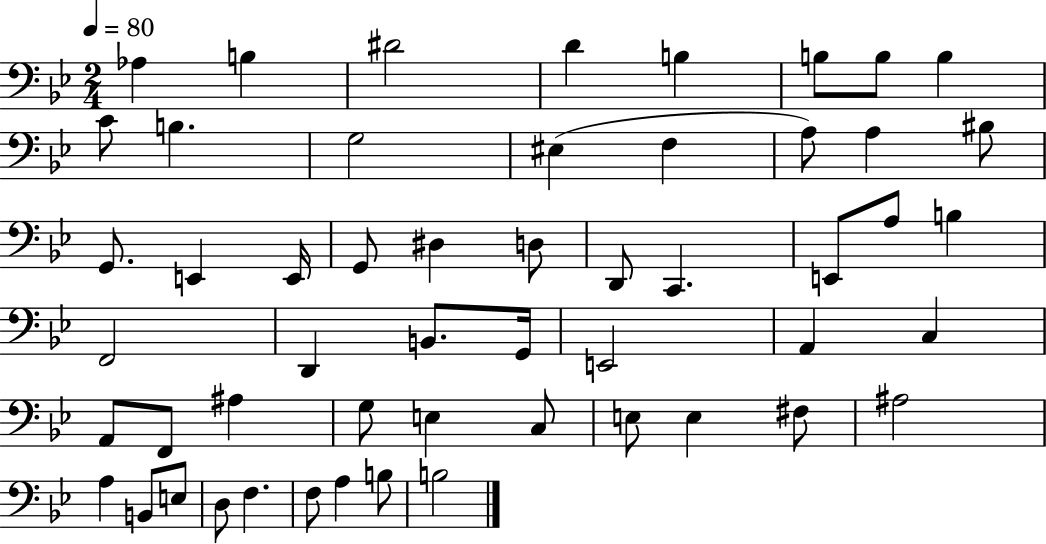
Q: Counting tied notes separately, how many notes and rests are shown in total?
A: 53